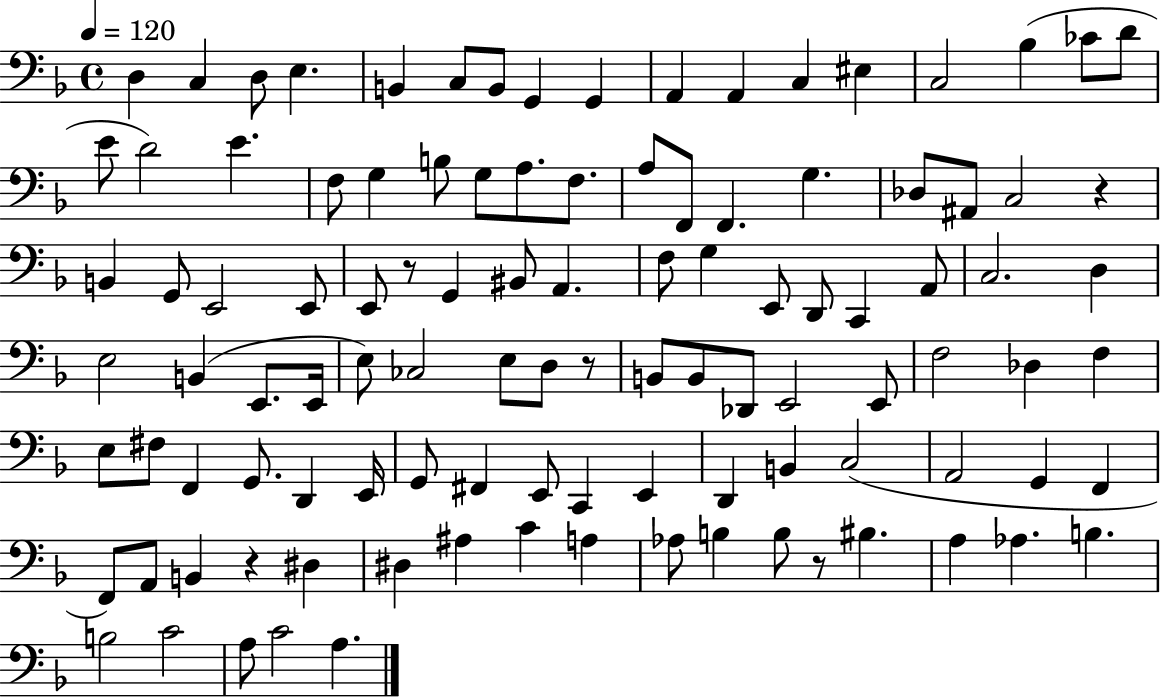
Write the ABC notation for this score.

X:1
T:
M:C
L:1/8
Q:1/4=120
K:F clef=bass
D,2 C,2 D, E,3 | =B,,2 C, =B,, G,,2 G,,2 | A,,2 A,,2 C,2 ^E,2 | C,4 (B,2 _C D |
E D4) E3 | F, G,2 =B, G, A,3/2 F,3/2 | A, F,, F,,3 G,3 | _D, ^A,, C,4 z2 |
=B,,2 G,, E,,4 E,, | E,, z G,,2 ^B,, A,,3 | F, G,2 E,, D,, C,,2 A,, | C,6 D,2 |
E,4 (=B,,2 E,,3/2 E,,/2 | E,) _C,4 E, D, z | =B,, =B,, _D,, E,,4 E,, | F,4 _D,2 F,2 |
E, ^F, =F,,2 G,,3/2 D,,2 E,,/2 | G,, ^F,,2 E,, C,,2 E,,2 | D,,2 =B,,2 (C,4 | A,,4 G,,2 F,,2 |
F,,) A,, =B,,2 z2 ^D,2 | ^D,2 ^A,2 C2 =A,2 | _A, =B,2 =B, z ^B,3 | A,2 _A,3 =B,3 |
=B,4 C4 | A, C4 A,3 |]